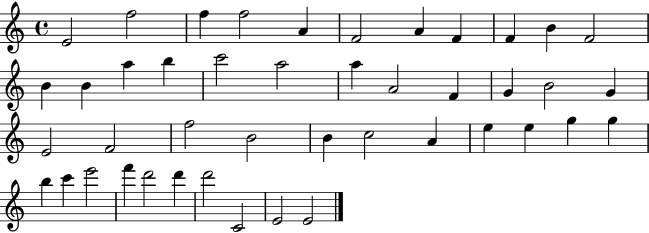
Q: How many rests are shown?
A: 0